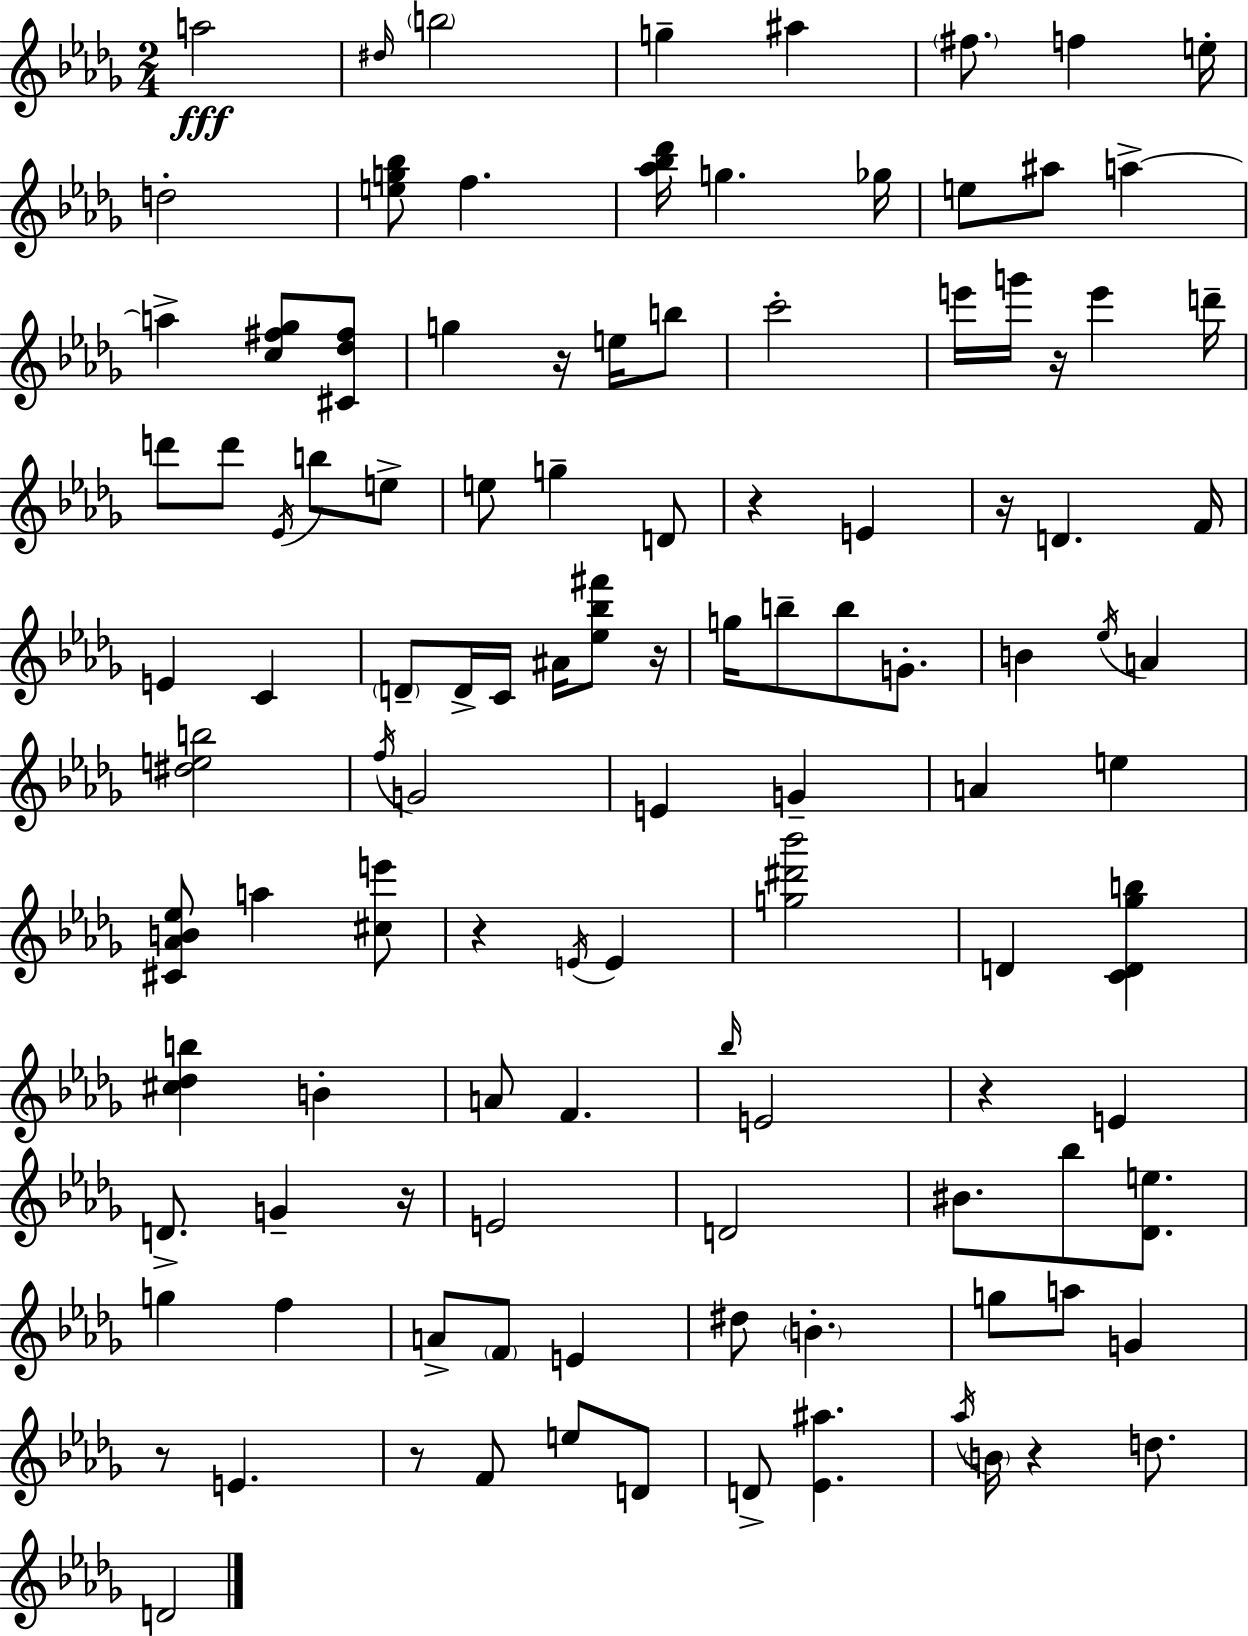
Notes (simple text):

A5/h {D#5/s} B5/h G5/q A#5/q F#5/e. F5/q E5/s D5/h [E5,G5,Bb5]/e F5/q. [Ab5,Bb5,Db6]/s G5/q. Gb5/s E5/e A#5/e A5/q A5/q [C5,F#5,Gb5]/e [C#4,Db5,F#5]/e G5/q R/s E5/s B5/e C6/h E6/s G6/s R/s E6/q D6/s D6/e D6/e {Eb4/s} B5/e E5/e E5/e G5/q D4/e R/q E4/q R/s D4/q. F4/s E4/q C4/q D4/e D4/s C4/s A#4/s [Eb5,Bb5,F#6]/e R/s G5/s B5/e B5/e G4/e. B4/q {Eb5/s} A4/q [D#5,E5,B5]/h {F5/s} G4/h E4/q G4/q A4/q E5/q [C#4,Ab4,B4,Eb5]/e A5/q [C#5,E6]/e R/q {E4/s} E4/q [G5,D#6,Bb6]/h D4/q [C4,D4,Gb5,B5]/q [C#5,Db5,B5]/q B4/q A4/e F4/q. {Bb5/s} E4/h R/q E4/q D4/e. G4/q R/s E4/h D4/h B#4/e. Bb5/e [Db4,E5]/e. G5/q F5/q A4/e F4/e E4/q D#5/e B4/q. G5/e A5/e G4/q R/e E4/q. R/e F4/e E5/e D4/e D4/e [Eb4,A#5]/q. {Ab5/s} B4/s R/q D5/e. D4/h